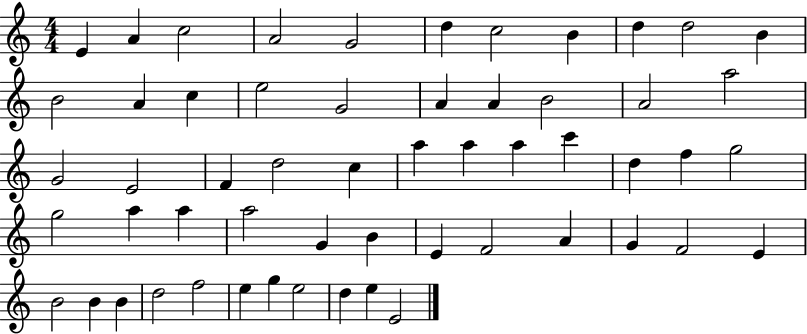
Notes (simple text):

E4/q A4/q C5/h A4/h G4/h D5/q C5/h B4/q D5/q D5/h B4/q B4/h A4/q C5/q E5/h G4/h A4/q A4/q B4/h A4/h A5/h G4/h E4/h F4/q D5/h C5/q A5/q A5/q A5/q C6/q D5/q F5/q G5/h G5/h A5/q A5/q A5/h G4/q B4/q E4/q F4/h A4/q G4/q F4/h E4/q B4/h B4/q B4/q D5/h F5/h E5/q G5/q E5/h D5/q E5/q E4/h